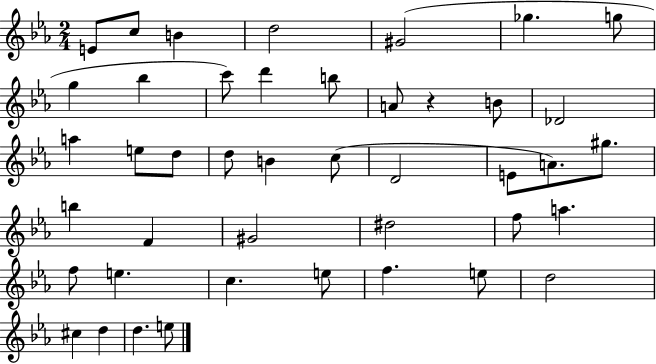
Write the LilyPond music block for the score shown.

{
  \clef treble
  \numericTimeSignature
  \time 2/4
  \key ees \major
  e'8 c''8 b'4 | d''2 | gis'2( | ges''4. g''8 | \break g''4 bes''4 | c'''8) d'''4 b''8 | a'8 r4 b'8 | des'2 | \break a''4 e''8 d''8 | d''8 b'4 c''8( | d'2 | e'8 a'8.) gis''8. | \break b''4 f'4 | gis'2 | dis''2 | f''8 a''4. | \break f''8 e''4. | c''4. e''8 | f''4. e''8 | d''2 | \break cis''4 d''4 | d''4. e''8 | \bar "|."
}